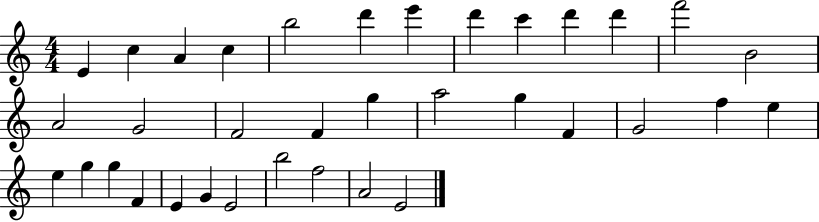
E4/q C5/q A4/q C5/q B5/h D6/q E6/q D6/q C6/q D6/q D6/q F6/h B4/h A4/h G4/h F4/h F4/q G5/q A5/h G5/q F4/q G4/h F5/q E5/q E5/q G5/q G5/q F4/q E4/q G4/q E4/h B5/h F5/h A4/h E4/h